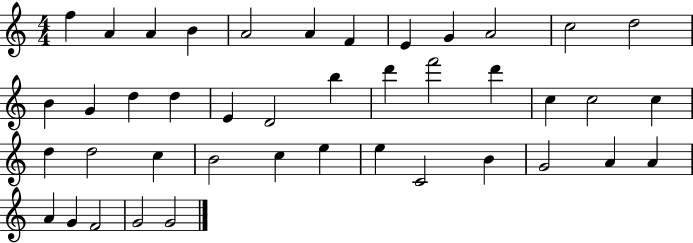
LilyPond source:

{
  \clef treble
  \numericTimeSignature
  \time 4/4
  \key c \major
  f''4 a'4 a'4 b'4 | a'2 a'4 f'4 | e'4 g'4 a'2 | c''2 d''2 | \break b'4 g'4 d''4 d''4 | e'4 d'2 b''4 | d'''4 f'''2 d'''4 | c''4 c''2 c''4 | \break d''4 d''2 c''4 | b'2 c''4 e''4 | e''4 c'2 b'4 | g'2 a'4 a'4 | \break a'4 g'4 f'2 | g'2 g'2 | \bar "|."
}